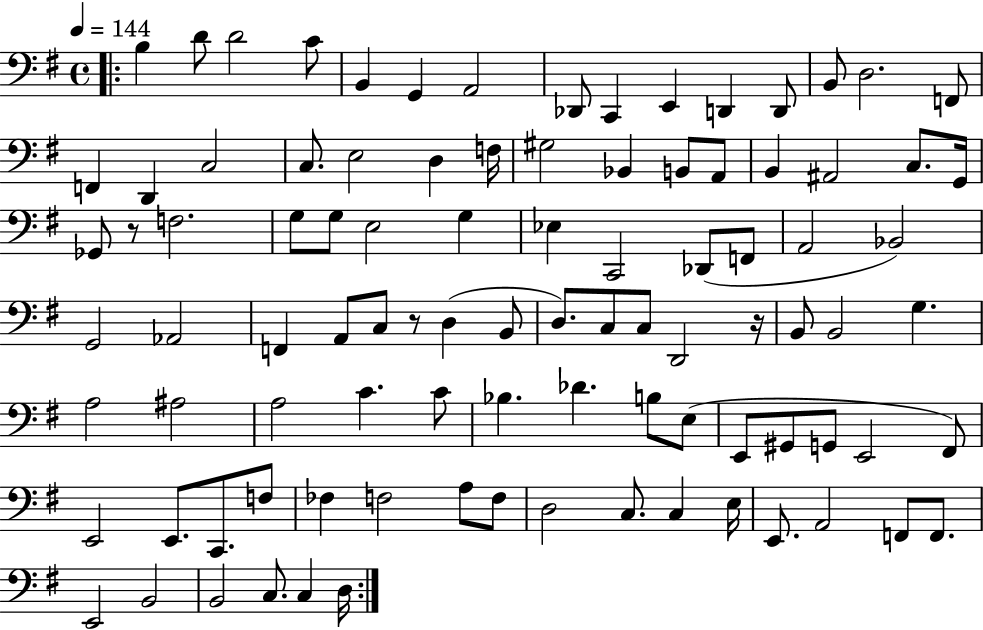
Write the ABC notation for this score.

X:1
T:
M:C
L:1/8
Q:1/4=144
K:G clef=bass
|: B,2 D D4 C | B,,2 G,,2 A,,4 | _D,, C,,2 E,,2 =D,,2 =D,, | B,, D,6 =F,, |
=F,,2 D,,2 C,4 | C,3/2 E,4 D,2 =F,/2 | ^G,4 _B,,2 =B,, A,, | B,,2 ^A,,4 C,3/2 G,,/2 |
_G,, z =F,6 | G, G, E,4 G,2 | _E,2 C,,4 (_D,, =F,, | A,,4 _B,,4) |
G,,4 _A,,4 | =F,,2 A,, C, z (D,2 B,, | D,3/2) C, C, D,,4 z/2 | B,, B,,4 G,3 |
A,4 ^A,4 | A,4 C3 C | _B,3 _D3 =B, (E, | E,, ^G,, =G,, E,,4 F,,) |
E,,4 E,,3/2 C,,3/2 =F, | _F,2 =F,4 A, =F, | D,4 C,3/2 C,2 E,/2 | E,,3/2 A,,4 =F,, =F,,3/2 |
E,,4 B,,4 | B,,4 C,3/2 C,2 D,/2 :|